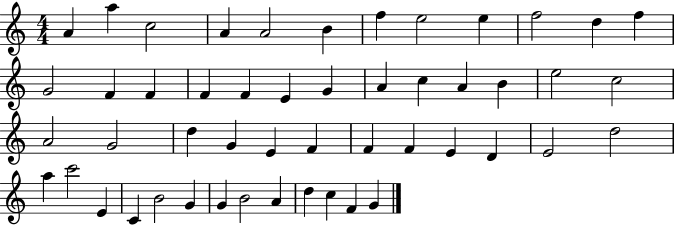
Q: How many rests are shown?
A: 0